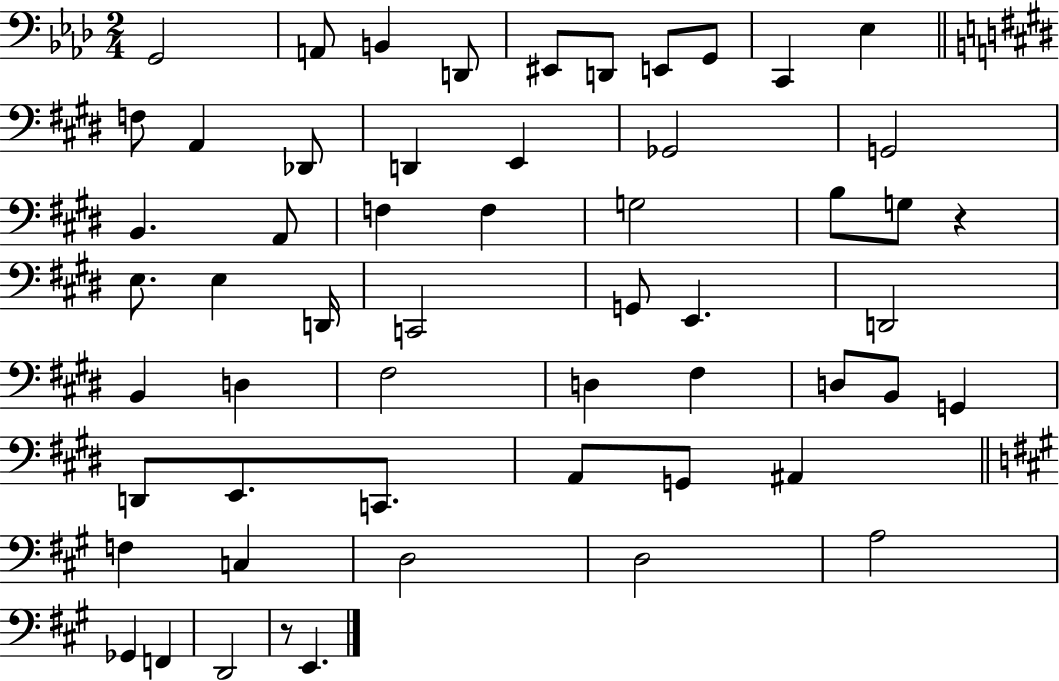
{
  \clef bass
  \numericTimeSignature
  \time 2/4
  \key aes \major
  g,2 | a,8 b,4 d,8 | eis,8 d,8 e,8 g,8 | c,4 ees4 | \break \bar "||" \break \key e \major f8 a,4 des,8 | d,4 e,4 | ges,2 | g,2 | \break b,4. a,8 | f4 f4 | g2 | b8 g8 r4 | \break e8. e4 d,16 | c,2 | g,8 e,4. | d,2 | \break b,4 d4 | fis2 | d4 fis4 | d8 b,8 g,4 | \break d,8 e,8. c,8. | a,8 g,8 ais,4 | \bar "||" \break \key a \major f4 c4 | d2 | d2 | a2 | \break ges,4 f,4 | d,2 | r8 e,4. | \bar "|."
}